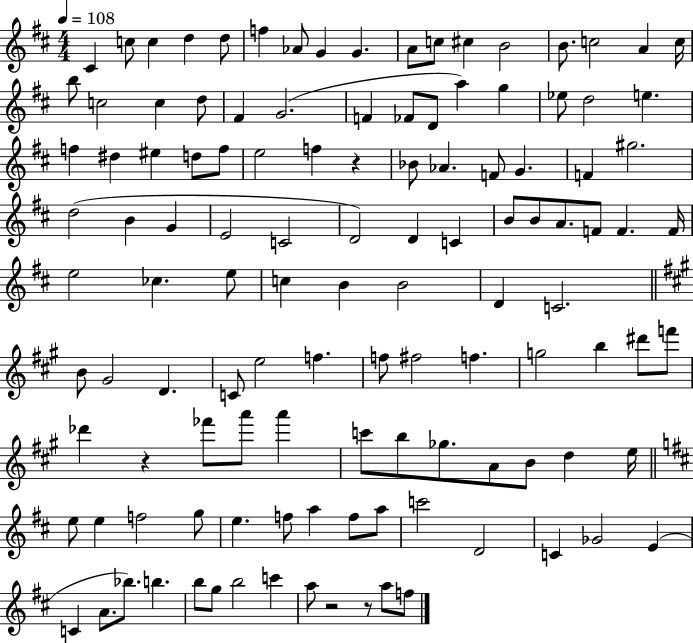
C#4/q C5/e C5/q D5/q D5/e F5/q Ab4/e G4/q G4/q. A4/e C5/e C#5/q B4/h B4/e. C5/h A4/q C5/s B5/e C5/h C5/q D5/e F#4/q G4/h. F4/q Fb4/e D4/e A5/q G5/q Eb5/e D5/h E5/q. F5/q D#5/q E#5/q D5/e F5/e E5/h F5/q R/q Bb4/e Ab4/q. F4/e G4/q. F4/q G#5/h. D5/h B4/q G4/q E4/h C4/h D4/h D4/q C4/q B4/e B4/e A4/e. F4/e F4/q. F4/s E5/h Cb5/q. E5/e C5/q B4/q B4/h D4/q C4/h. B4/e G#4/h D4/q. C4/e E5/h F5/q. F5/e F#5/h F5/q. G5/h B5/q D#6/e F6/e Db6/q R/q Fb6/e A6/e A6/q C6/e B5/e Gb5/e. A4/e B4/e D5/q E5/s E5/e E5/q F5/h G5/e E5/q. F5/e A5/q F5/e A5/e C6/h D4/h C4/q Gb4/h E4/q C4/q A4/e. Bb5/e. B5/q. B5/e G5/e B5/h C6/q A5/e R/h R/e A5/e F5/e